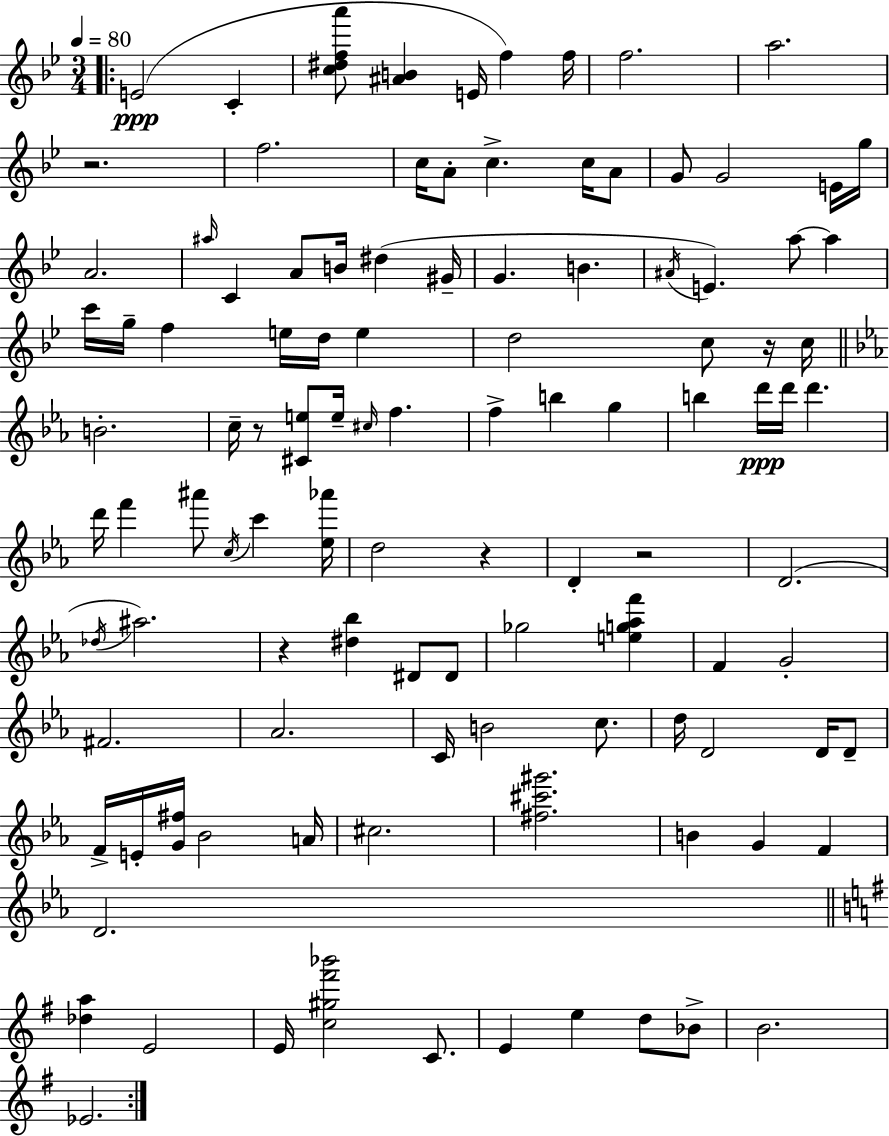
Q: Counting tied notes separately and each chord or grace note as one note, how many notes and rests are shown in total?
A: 109